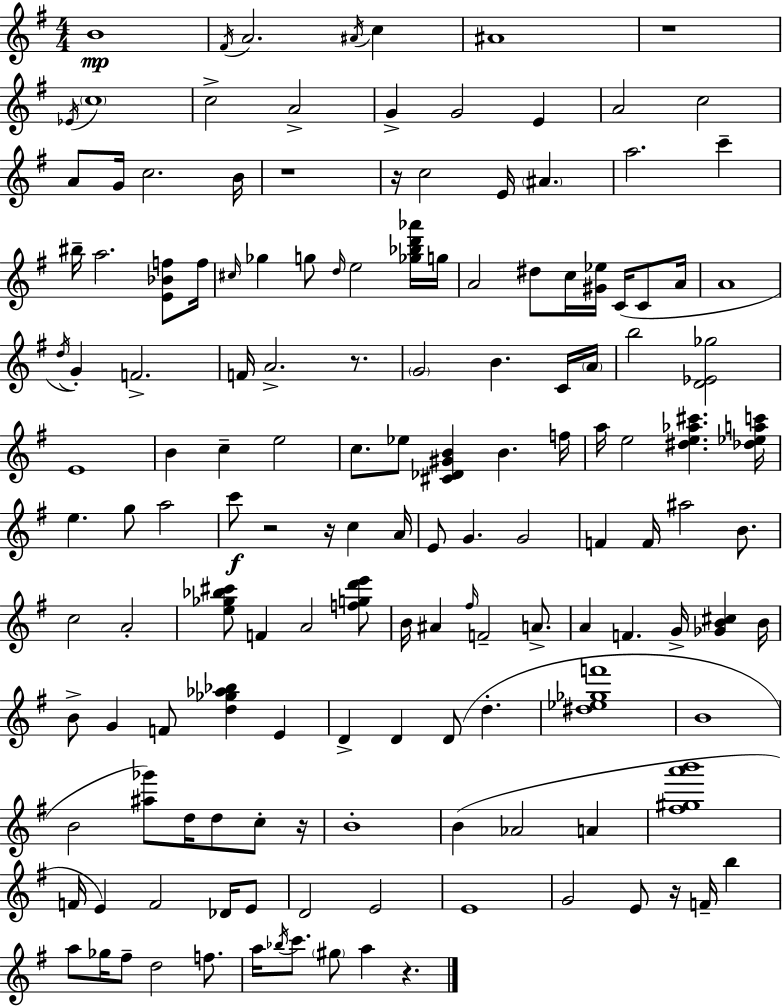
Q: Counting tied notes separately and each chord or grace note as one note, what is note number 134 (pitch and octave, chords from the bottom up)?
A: F5